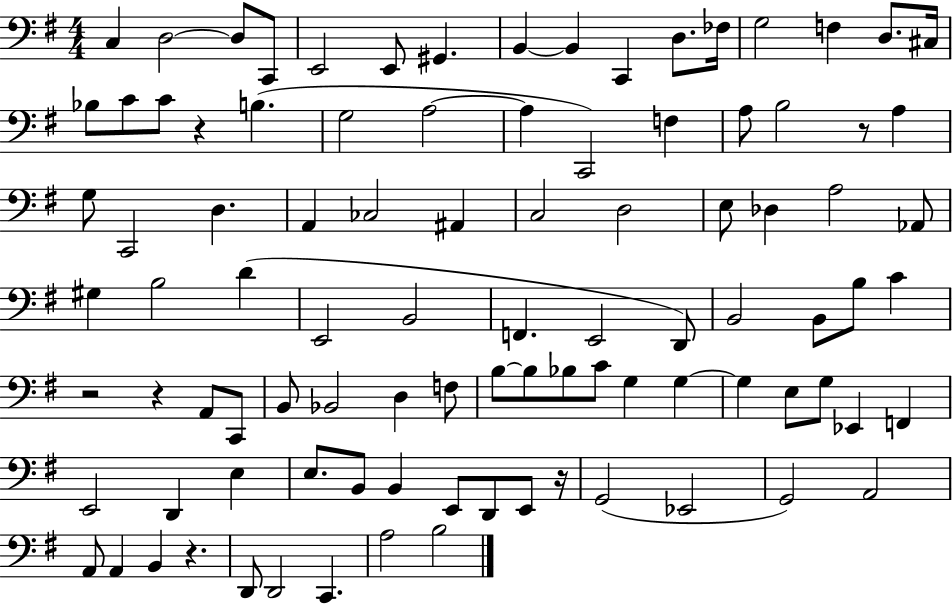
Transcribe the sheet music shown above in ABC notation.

X:1
T:
M:4/4
L:1/8
K:G clef=bass
C,2 D,4- D, C,, | E,,4 E,, ^G,,3 | B,,2- B,,2 C,,2 D,3/2 _F,/2 | G,4 =F,2 D,3/2 ^C,/2 |
_B, C C z2 (=B,3 | G,4 A,4- | A,2 C,,4) =F,2 | A, B,4 z A,2 |
G, C,,4 D,3 | A,,2 _C,4 ^A,,2 | C,4 D,4 | E, _D,2 A,4 _A,, |
^G,2 B,4 (D2 | E,,4 B,,4 | =F,,3 E,,4 D,,) | B,,4 B,, B, C2 |
z4 z2 A,, C,, | B,, _B,,4 D,2 =F, | B,- B, _B, C G,2 G,2- | G,2 E, G, _E,,2 =F,,2 |
E,,4 D,,2 E,2 | E,3/2 B,, B,,2 E,, D,, E,, z/2 | (G,,4 _E,,4 | G,,4) A,,4 |
A,, A,,2 B,,2 z3 | D,, D,,4 C,,3 | A,4 B,4 |]